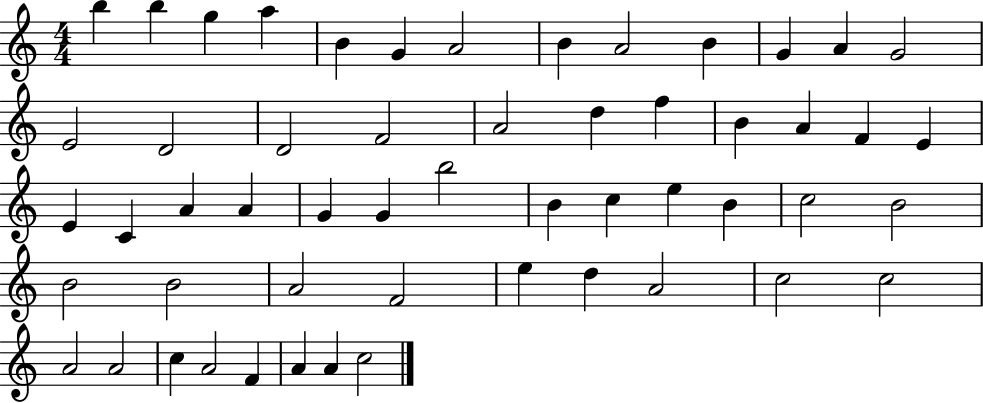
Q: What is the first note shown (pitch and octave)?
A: B5